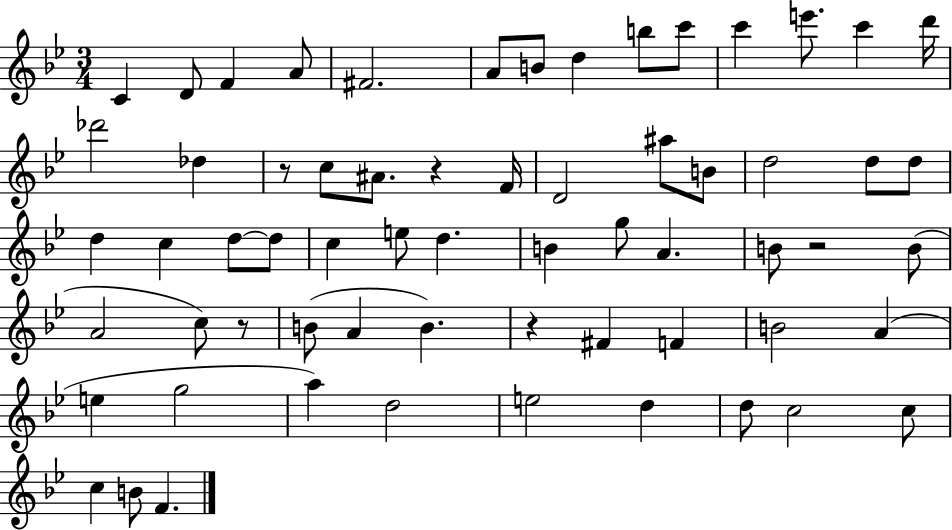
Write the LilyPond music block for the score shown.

{
  \clef treble
  \numericTimeSignature
  \time 3/4
  \key bes \major
  c'4 d'8 f'4 a'8 | fis'2. | a'8 b'8 d''4 b''8 c'''8 | c'''4 e'''8. c'''4 d'''16 | \break des'''2 des''4 | r8 c''8 ais'8. r4 f'16 | d'2 ais''8 b'8 | d''2 d''8 d''8 | \break d''4 c''4 d''8~ d''8 | c''4 e''8 d''4. | b'4 g''8 a'4. | b'8 r2 b'8( | \break a'2 c''8) r8 | b'8( a'4 b'4.) | r4 fis'4 f'4 | b'2 a'4( | \break e''4 g''2 | a''4) d''2 | e''2 d''4 | d''8 c''2 c''8 | \break c''4 b'8 f'4. | \bar "|."
}